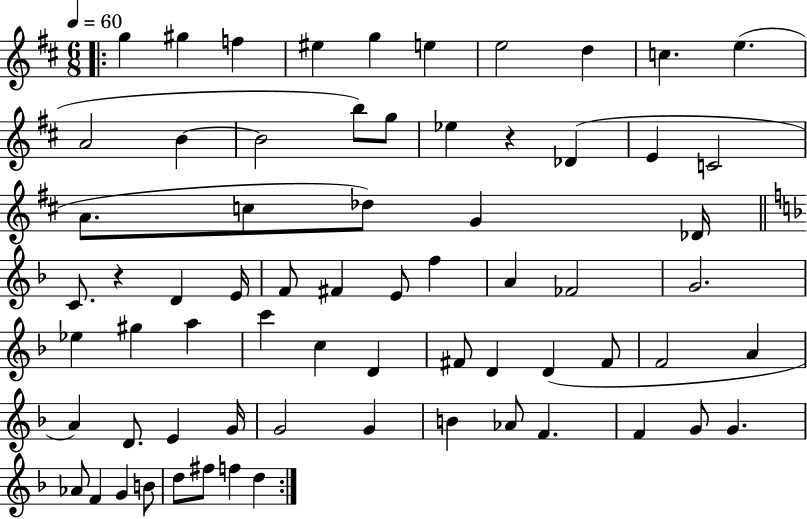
G5/q G#5/q F5/q E#5/q G5/q E5/q E5/h D5/q C5/q. E5/q. A4/h B4/q B4/h B5/e G5/e Eb5/q R/q Db4/q E4/q C4/h A4/e. C5/e Db5/e G4/q Db4/s C4/e. R/q D4/q E4/s F4/e F#4/q E4/e F5/q A4/q Fb4/h G4/h. Eb5/q G#5/q A5/q C6/q C5/q D4/q F#4/e D4/q D4/q F#4/e F4/h A4/q A4/q D4/e. E4/q G4/s G4/h G4/q B4/q Ab4/e F4/q. F4/q G4/e G4/q. Ab4/e F4/q G4/q B4/e D5/e F#5/e F5/q D5/q